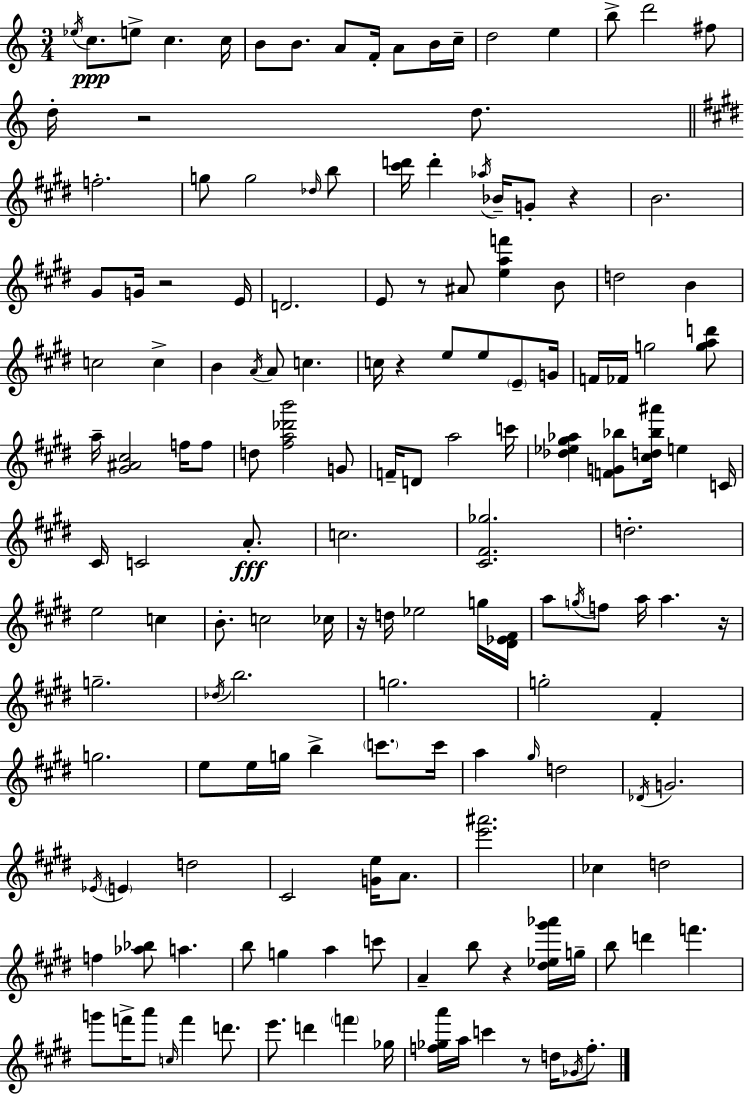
{
  \clef treble
  \numericTimeSignature
  \time 3/4
  \key a \minor
  \acciaccatura { ees''16 }\ppp c''8. e''8-> c''4. c''16 | b'8 b'8. a'8 f'16-. a'8 b'16 c''16-- | d''2 e''4 | b''8-> d'''2 fis''8 | \break d''16-. r2 d''8. | \bar "||" \break \key e \major f''2.-. | g''8 g''2 \grace { des''16 } b''8 | <cis''' d'''>16 d'''4-. \acciaccatura { aes''16 } bes'16-- g'8-. r4 | b'2. | \break gis'8 g'16 r2 e'16 | d'2. | e'8 r8 ais'8 <e'' a'' f'''>4 b'8 | d''2 b'4 | \break c''2 c''4-> | b'4 \acciaccatura { a'16 } a'8 c''4. | c''16 r4 e''8 e''8 \parenthesize e'8-- g'16 | f'16 fes'16 g''2 <g'' a'' d'''>8 | \break a''16-- <gis' ais' cis''>2 f''16 f''8 | d''8 <fis'' a'' des''' b'''>2 g'8 | f'16-- d'8 a''2 c'''16 | <des'' ees'' gis'' aes''>4 <f' g' bes''>8 <cis'' d'' bes'' ais'''>16 e''4 c'16 | \break cis'16 c'2 a'8.-.\fff | c''2. | <cis' fis' ges''>2. | d''2.-. | \break e''2 c''4 | b'8.-. c''2 ces''16 | r16 d''16 ees''2 g''16 <dis' ees' fis'>16 | a''8 \acciaccatura { g''16 } f''8 a''16 a''4. r16 | \break g''2.-- | \acciaccatura { des''16 } b''2. | g''2. | g''2-. fis'4-. | \break g''2. | e''8 e''16 g''16 b''4-> \parenthesize c'''8. c'''16 | a''4 \grace { gis''16 } d''2 | \acciaccatura { des'16 } g'2. | \break \acciaccatura { ees'16 } \parenthesize e'4 d''2 | cis'2 <g' e''>16 a'8. | <e''' ais'''>2. | ces''4 d''2 | \break f''4 <aes'' bes''>8 a''4. | b''8 g''4 a''4 c'''8 | a'4-- b''8 r4 <dis'' ees'' gis''' aes'''>16 g''16-- | b''8 d'''4 f'''4. | \break g'''8 f'''16-> a'''8 \grace { c''16 } f'''4 d'''8. | e'''8. d'''4 \parenthesize f'''4 ges''16 | <f'' ges'' a'''>16 a''16 c'''4 r8 d''16 \acciaccatura { ges'16 } f''8.-. | \bar "|."
}